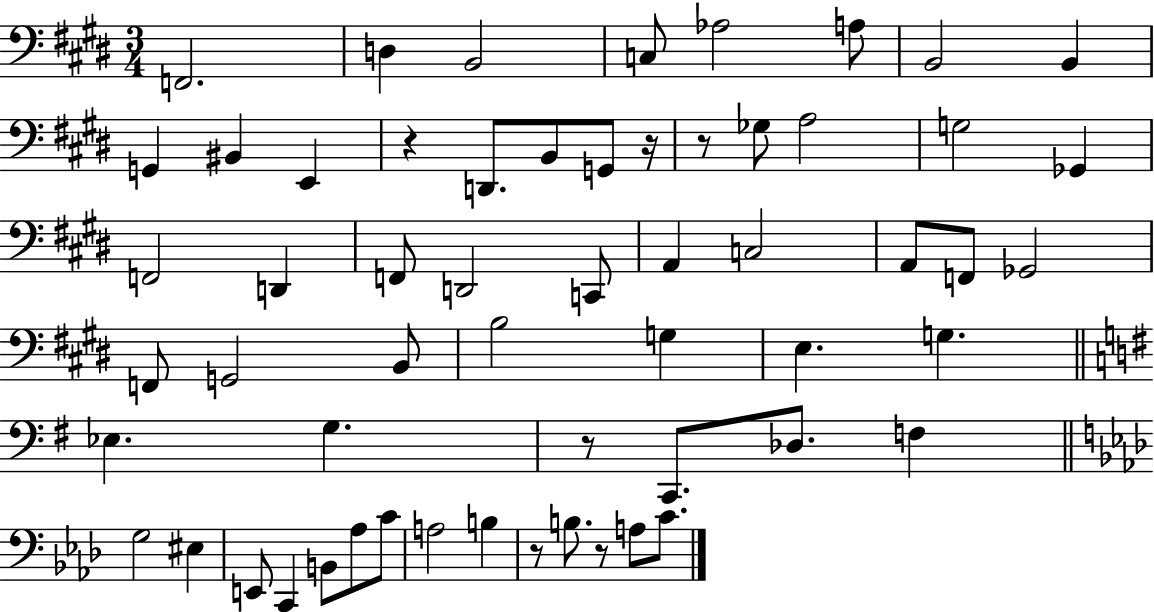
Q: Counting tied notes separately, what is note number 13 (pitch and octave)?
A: B2